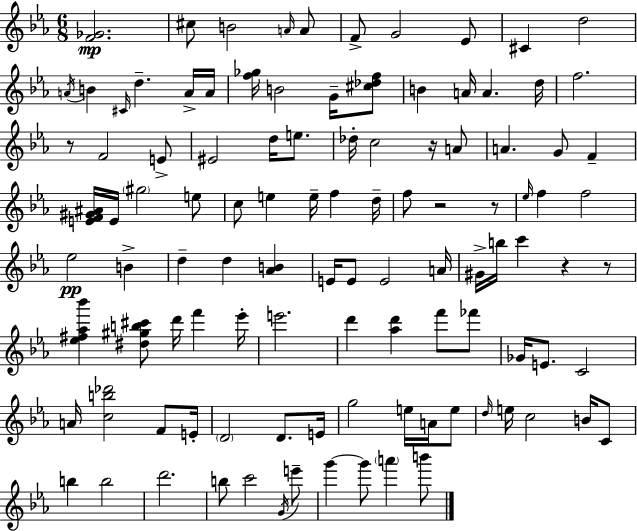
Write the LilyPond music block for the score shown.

{
  \clef treble
  \numericTimeSignature
  \time 6/8
  \key ees \major
  <f' ges'>2.\mp | cis''8 b'2 \grace { a'16 } a'8 | f'8-> g'2 ees'8 | cis'4 d''2 | \break \acciaccatura { a'16 } b'4 \grace { cis'16 } d''4.-- a'16-> a'16 | <f'' ges''>16 b'2 g'16-- <cis'' des'' f''>8 | b'4 a'16 a'4. d''16 | f''2. | \break r8 f'2 e'8-> | eis'2 d''16 e''8. | des''16-. c''2 r16 a'8 | a'4. g'8 f'4-- | \break <e' f' gis' ais'>16 e'16 \parenthesize gis''2 e''8 | c''8 e''4 e''16-- f''4 d''16-- | f''8 r2 r8 | \grace { ees''16 } f''4 f''2 | \break ees''2\pp b'4-> | d''4-- d''4 <aes' b'>4 | e'16 e'8 e'2 a'16 | gis'16-> b''16 c'''4 r4 r8 | \break <ees'' fis'' aes'' bes'''>4 <dis'' gis'' b'' cis'''>8 d'''16 f'''4 ees'''16-. | e'''2. | d'''4 <aes'' d'''>4 f'''8 fes'''8 | ges'16 e'8. c'2 | \break a'16 <c'' b'' des'''>2 f'8 e'16-. | \parenthesize d'2 d'8. e'16 | g''2 e''16 a'16 e''8 | \grace { d''16 } e''16 c''2 b'16 c'8 | \break b''4 b''2 | d'''2. | b''8 c'''2 \acciaccatura { g'16 } e'''8-- | g'''4~ g'''8 \parenthesize a'''4 b'''8 | \break \bar "|."
}